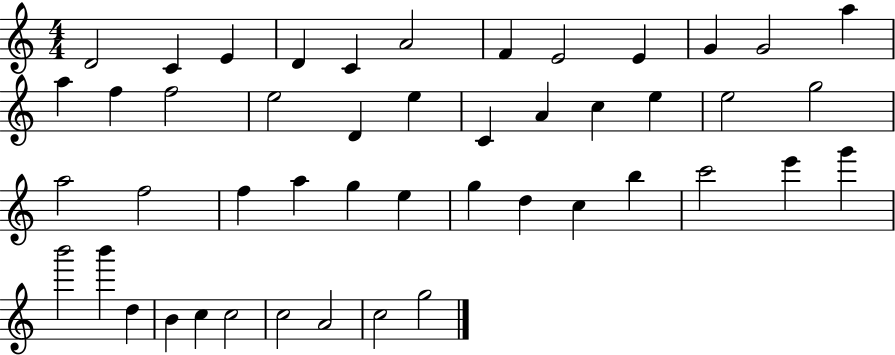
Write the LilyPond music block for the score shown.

{
  \clef treble
  \numericTimeSignature
  \time 4/4
  \key c \major
  d'2 c'4 e'4 | d'4 c'4 a'2 | f'4 e'2 e'4 | g'4 g'2 a''4 | \break a''4 f''4 f''2 | e''2 d'4 e''4 | c'4 a'4 c''4 e''4 | e''2 g''2 | \break a''2 f''2 | f''4 a''4 g''4 e''4 | g''4 d''4 c''4 b''4 | c'''2 e'''4 g'''4 | \break b'''2 b'''4 d''4 | b'4 c''4 c''2 | c''2 a'2 | c''2 g''2 | \break \bar "|."
}